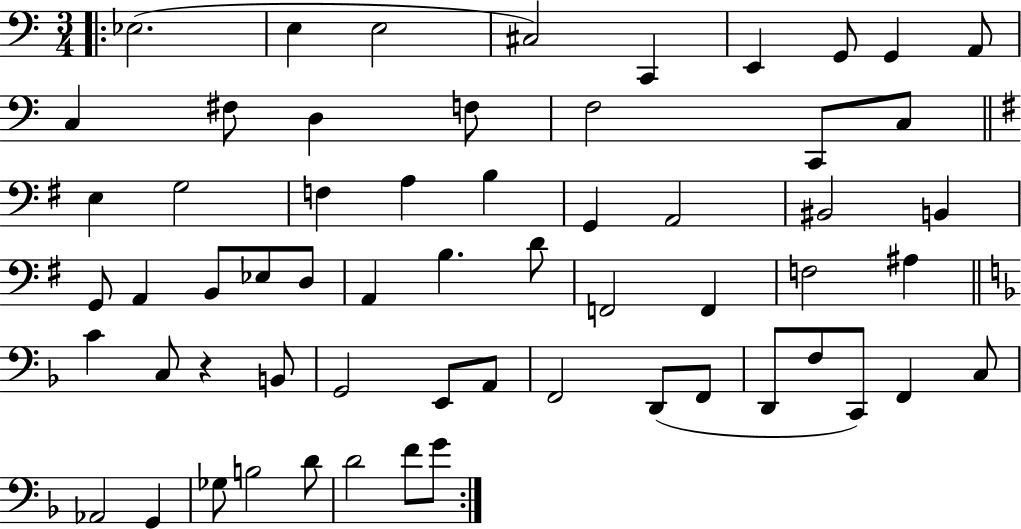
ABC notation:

X:1
T:
M:3/4
L:1/8
K:C clef=bass
|: (_E,6 | E,2 E,4 | ^C,4) =C,,2 | E,,2 G,, G,,2 A,, |
C,2 ^F, D,2 =F, | F,4 C,, C, ||
K:G clef=bass
E,2 G,4 | =F,2 A,2 B,2 | G,,2 A,,4 | ^B,,4 =B,,2 |
G,, A,,2 B,, _E, D, | A,,2 B,3 D | =F,,4 =F,,2 | =F,4 ^A,2 ||
K:F clef=bass
C2 C, z2 =B,, | G,,4 E,, A,, | F,,4 (D,, F,, | D,, F, C,,) F,,2 C, |
_A,,4 G,,2 | _G, =B,4 D | D4 F G :|